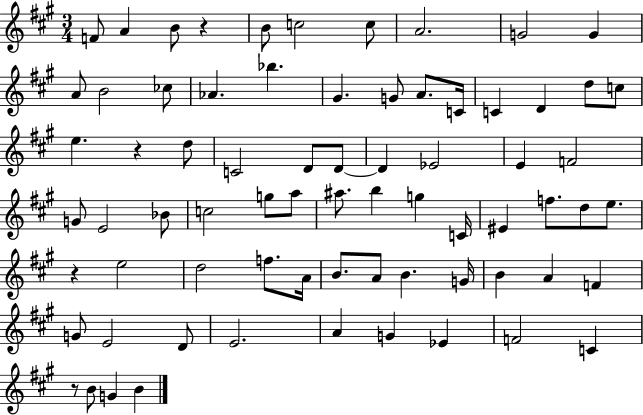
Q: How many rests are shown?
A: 4